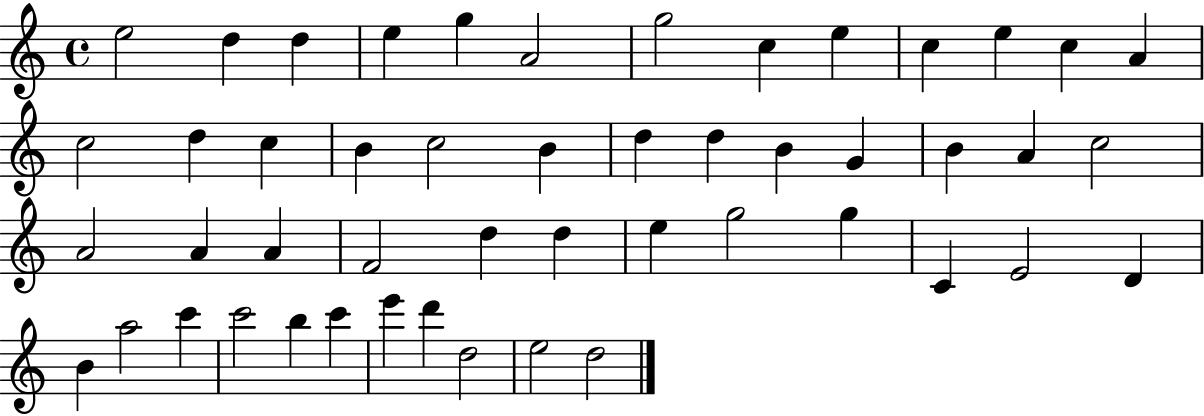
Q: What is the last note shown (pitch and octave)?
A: D5